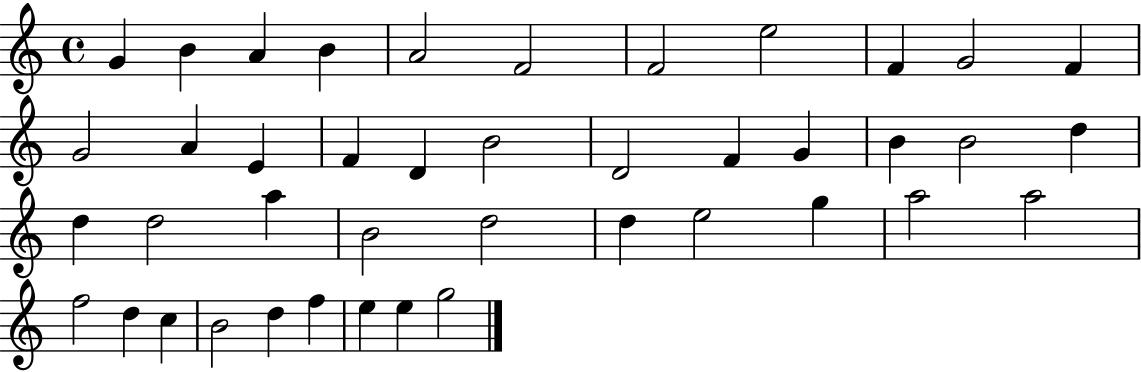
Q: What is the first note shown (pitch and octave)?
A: G4